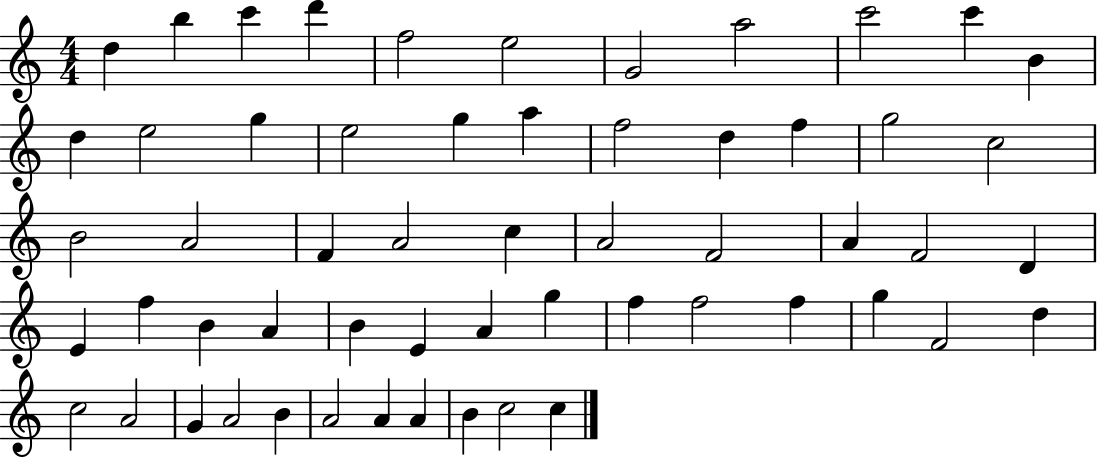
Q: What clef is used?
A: treble